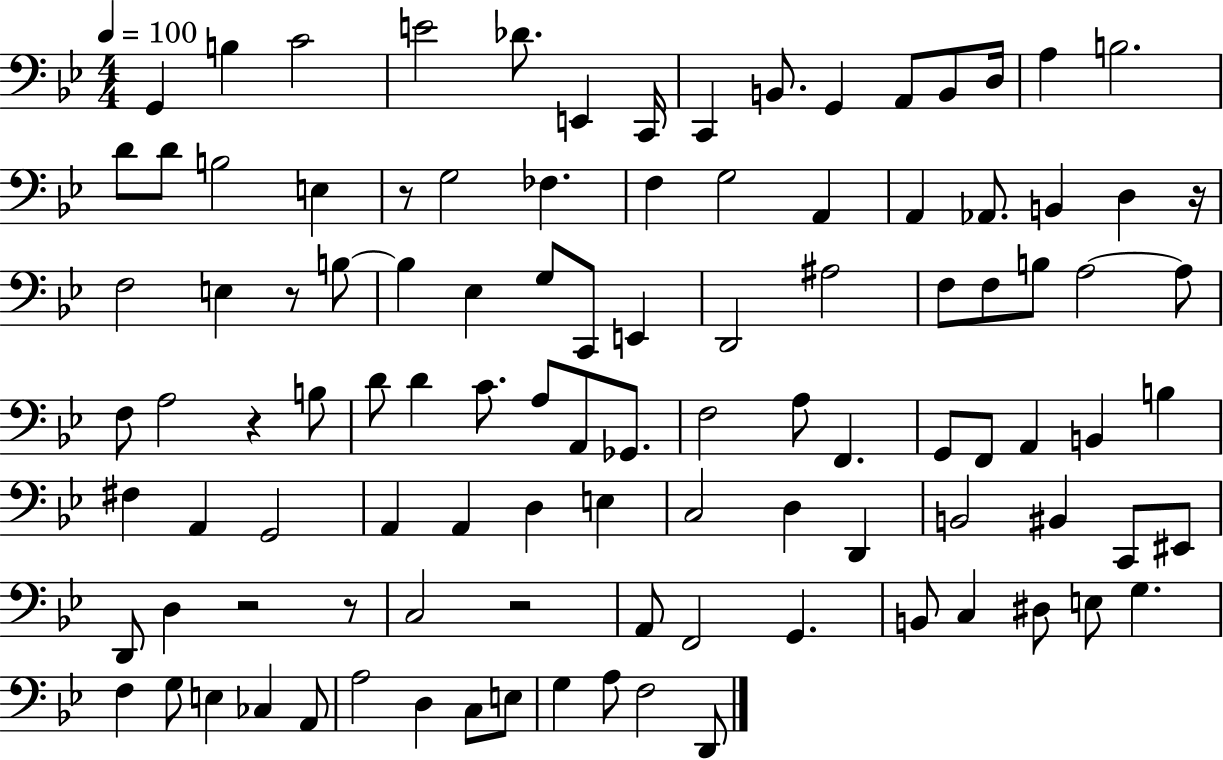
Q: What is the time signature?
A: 4/4